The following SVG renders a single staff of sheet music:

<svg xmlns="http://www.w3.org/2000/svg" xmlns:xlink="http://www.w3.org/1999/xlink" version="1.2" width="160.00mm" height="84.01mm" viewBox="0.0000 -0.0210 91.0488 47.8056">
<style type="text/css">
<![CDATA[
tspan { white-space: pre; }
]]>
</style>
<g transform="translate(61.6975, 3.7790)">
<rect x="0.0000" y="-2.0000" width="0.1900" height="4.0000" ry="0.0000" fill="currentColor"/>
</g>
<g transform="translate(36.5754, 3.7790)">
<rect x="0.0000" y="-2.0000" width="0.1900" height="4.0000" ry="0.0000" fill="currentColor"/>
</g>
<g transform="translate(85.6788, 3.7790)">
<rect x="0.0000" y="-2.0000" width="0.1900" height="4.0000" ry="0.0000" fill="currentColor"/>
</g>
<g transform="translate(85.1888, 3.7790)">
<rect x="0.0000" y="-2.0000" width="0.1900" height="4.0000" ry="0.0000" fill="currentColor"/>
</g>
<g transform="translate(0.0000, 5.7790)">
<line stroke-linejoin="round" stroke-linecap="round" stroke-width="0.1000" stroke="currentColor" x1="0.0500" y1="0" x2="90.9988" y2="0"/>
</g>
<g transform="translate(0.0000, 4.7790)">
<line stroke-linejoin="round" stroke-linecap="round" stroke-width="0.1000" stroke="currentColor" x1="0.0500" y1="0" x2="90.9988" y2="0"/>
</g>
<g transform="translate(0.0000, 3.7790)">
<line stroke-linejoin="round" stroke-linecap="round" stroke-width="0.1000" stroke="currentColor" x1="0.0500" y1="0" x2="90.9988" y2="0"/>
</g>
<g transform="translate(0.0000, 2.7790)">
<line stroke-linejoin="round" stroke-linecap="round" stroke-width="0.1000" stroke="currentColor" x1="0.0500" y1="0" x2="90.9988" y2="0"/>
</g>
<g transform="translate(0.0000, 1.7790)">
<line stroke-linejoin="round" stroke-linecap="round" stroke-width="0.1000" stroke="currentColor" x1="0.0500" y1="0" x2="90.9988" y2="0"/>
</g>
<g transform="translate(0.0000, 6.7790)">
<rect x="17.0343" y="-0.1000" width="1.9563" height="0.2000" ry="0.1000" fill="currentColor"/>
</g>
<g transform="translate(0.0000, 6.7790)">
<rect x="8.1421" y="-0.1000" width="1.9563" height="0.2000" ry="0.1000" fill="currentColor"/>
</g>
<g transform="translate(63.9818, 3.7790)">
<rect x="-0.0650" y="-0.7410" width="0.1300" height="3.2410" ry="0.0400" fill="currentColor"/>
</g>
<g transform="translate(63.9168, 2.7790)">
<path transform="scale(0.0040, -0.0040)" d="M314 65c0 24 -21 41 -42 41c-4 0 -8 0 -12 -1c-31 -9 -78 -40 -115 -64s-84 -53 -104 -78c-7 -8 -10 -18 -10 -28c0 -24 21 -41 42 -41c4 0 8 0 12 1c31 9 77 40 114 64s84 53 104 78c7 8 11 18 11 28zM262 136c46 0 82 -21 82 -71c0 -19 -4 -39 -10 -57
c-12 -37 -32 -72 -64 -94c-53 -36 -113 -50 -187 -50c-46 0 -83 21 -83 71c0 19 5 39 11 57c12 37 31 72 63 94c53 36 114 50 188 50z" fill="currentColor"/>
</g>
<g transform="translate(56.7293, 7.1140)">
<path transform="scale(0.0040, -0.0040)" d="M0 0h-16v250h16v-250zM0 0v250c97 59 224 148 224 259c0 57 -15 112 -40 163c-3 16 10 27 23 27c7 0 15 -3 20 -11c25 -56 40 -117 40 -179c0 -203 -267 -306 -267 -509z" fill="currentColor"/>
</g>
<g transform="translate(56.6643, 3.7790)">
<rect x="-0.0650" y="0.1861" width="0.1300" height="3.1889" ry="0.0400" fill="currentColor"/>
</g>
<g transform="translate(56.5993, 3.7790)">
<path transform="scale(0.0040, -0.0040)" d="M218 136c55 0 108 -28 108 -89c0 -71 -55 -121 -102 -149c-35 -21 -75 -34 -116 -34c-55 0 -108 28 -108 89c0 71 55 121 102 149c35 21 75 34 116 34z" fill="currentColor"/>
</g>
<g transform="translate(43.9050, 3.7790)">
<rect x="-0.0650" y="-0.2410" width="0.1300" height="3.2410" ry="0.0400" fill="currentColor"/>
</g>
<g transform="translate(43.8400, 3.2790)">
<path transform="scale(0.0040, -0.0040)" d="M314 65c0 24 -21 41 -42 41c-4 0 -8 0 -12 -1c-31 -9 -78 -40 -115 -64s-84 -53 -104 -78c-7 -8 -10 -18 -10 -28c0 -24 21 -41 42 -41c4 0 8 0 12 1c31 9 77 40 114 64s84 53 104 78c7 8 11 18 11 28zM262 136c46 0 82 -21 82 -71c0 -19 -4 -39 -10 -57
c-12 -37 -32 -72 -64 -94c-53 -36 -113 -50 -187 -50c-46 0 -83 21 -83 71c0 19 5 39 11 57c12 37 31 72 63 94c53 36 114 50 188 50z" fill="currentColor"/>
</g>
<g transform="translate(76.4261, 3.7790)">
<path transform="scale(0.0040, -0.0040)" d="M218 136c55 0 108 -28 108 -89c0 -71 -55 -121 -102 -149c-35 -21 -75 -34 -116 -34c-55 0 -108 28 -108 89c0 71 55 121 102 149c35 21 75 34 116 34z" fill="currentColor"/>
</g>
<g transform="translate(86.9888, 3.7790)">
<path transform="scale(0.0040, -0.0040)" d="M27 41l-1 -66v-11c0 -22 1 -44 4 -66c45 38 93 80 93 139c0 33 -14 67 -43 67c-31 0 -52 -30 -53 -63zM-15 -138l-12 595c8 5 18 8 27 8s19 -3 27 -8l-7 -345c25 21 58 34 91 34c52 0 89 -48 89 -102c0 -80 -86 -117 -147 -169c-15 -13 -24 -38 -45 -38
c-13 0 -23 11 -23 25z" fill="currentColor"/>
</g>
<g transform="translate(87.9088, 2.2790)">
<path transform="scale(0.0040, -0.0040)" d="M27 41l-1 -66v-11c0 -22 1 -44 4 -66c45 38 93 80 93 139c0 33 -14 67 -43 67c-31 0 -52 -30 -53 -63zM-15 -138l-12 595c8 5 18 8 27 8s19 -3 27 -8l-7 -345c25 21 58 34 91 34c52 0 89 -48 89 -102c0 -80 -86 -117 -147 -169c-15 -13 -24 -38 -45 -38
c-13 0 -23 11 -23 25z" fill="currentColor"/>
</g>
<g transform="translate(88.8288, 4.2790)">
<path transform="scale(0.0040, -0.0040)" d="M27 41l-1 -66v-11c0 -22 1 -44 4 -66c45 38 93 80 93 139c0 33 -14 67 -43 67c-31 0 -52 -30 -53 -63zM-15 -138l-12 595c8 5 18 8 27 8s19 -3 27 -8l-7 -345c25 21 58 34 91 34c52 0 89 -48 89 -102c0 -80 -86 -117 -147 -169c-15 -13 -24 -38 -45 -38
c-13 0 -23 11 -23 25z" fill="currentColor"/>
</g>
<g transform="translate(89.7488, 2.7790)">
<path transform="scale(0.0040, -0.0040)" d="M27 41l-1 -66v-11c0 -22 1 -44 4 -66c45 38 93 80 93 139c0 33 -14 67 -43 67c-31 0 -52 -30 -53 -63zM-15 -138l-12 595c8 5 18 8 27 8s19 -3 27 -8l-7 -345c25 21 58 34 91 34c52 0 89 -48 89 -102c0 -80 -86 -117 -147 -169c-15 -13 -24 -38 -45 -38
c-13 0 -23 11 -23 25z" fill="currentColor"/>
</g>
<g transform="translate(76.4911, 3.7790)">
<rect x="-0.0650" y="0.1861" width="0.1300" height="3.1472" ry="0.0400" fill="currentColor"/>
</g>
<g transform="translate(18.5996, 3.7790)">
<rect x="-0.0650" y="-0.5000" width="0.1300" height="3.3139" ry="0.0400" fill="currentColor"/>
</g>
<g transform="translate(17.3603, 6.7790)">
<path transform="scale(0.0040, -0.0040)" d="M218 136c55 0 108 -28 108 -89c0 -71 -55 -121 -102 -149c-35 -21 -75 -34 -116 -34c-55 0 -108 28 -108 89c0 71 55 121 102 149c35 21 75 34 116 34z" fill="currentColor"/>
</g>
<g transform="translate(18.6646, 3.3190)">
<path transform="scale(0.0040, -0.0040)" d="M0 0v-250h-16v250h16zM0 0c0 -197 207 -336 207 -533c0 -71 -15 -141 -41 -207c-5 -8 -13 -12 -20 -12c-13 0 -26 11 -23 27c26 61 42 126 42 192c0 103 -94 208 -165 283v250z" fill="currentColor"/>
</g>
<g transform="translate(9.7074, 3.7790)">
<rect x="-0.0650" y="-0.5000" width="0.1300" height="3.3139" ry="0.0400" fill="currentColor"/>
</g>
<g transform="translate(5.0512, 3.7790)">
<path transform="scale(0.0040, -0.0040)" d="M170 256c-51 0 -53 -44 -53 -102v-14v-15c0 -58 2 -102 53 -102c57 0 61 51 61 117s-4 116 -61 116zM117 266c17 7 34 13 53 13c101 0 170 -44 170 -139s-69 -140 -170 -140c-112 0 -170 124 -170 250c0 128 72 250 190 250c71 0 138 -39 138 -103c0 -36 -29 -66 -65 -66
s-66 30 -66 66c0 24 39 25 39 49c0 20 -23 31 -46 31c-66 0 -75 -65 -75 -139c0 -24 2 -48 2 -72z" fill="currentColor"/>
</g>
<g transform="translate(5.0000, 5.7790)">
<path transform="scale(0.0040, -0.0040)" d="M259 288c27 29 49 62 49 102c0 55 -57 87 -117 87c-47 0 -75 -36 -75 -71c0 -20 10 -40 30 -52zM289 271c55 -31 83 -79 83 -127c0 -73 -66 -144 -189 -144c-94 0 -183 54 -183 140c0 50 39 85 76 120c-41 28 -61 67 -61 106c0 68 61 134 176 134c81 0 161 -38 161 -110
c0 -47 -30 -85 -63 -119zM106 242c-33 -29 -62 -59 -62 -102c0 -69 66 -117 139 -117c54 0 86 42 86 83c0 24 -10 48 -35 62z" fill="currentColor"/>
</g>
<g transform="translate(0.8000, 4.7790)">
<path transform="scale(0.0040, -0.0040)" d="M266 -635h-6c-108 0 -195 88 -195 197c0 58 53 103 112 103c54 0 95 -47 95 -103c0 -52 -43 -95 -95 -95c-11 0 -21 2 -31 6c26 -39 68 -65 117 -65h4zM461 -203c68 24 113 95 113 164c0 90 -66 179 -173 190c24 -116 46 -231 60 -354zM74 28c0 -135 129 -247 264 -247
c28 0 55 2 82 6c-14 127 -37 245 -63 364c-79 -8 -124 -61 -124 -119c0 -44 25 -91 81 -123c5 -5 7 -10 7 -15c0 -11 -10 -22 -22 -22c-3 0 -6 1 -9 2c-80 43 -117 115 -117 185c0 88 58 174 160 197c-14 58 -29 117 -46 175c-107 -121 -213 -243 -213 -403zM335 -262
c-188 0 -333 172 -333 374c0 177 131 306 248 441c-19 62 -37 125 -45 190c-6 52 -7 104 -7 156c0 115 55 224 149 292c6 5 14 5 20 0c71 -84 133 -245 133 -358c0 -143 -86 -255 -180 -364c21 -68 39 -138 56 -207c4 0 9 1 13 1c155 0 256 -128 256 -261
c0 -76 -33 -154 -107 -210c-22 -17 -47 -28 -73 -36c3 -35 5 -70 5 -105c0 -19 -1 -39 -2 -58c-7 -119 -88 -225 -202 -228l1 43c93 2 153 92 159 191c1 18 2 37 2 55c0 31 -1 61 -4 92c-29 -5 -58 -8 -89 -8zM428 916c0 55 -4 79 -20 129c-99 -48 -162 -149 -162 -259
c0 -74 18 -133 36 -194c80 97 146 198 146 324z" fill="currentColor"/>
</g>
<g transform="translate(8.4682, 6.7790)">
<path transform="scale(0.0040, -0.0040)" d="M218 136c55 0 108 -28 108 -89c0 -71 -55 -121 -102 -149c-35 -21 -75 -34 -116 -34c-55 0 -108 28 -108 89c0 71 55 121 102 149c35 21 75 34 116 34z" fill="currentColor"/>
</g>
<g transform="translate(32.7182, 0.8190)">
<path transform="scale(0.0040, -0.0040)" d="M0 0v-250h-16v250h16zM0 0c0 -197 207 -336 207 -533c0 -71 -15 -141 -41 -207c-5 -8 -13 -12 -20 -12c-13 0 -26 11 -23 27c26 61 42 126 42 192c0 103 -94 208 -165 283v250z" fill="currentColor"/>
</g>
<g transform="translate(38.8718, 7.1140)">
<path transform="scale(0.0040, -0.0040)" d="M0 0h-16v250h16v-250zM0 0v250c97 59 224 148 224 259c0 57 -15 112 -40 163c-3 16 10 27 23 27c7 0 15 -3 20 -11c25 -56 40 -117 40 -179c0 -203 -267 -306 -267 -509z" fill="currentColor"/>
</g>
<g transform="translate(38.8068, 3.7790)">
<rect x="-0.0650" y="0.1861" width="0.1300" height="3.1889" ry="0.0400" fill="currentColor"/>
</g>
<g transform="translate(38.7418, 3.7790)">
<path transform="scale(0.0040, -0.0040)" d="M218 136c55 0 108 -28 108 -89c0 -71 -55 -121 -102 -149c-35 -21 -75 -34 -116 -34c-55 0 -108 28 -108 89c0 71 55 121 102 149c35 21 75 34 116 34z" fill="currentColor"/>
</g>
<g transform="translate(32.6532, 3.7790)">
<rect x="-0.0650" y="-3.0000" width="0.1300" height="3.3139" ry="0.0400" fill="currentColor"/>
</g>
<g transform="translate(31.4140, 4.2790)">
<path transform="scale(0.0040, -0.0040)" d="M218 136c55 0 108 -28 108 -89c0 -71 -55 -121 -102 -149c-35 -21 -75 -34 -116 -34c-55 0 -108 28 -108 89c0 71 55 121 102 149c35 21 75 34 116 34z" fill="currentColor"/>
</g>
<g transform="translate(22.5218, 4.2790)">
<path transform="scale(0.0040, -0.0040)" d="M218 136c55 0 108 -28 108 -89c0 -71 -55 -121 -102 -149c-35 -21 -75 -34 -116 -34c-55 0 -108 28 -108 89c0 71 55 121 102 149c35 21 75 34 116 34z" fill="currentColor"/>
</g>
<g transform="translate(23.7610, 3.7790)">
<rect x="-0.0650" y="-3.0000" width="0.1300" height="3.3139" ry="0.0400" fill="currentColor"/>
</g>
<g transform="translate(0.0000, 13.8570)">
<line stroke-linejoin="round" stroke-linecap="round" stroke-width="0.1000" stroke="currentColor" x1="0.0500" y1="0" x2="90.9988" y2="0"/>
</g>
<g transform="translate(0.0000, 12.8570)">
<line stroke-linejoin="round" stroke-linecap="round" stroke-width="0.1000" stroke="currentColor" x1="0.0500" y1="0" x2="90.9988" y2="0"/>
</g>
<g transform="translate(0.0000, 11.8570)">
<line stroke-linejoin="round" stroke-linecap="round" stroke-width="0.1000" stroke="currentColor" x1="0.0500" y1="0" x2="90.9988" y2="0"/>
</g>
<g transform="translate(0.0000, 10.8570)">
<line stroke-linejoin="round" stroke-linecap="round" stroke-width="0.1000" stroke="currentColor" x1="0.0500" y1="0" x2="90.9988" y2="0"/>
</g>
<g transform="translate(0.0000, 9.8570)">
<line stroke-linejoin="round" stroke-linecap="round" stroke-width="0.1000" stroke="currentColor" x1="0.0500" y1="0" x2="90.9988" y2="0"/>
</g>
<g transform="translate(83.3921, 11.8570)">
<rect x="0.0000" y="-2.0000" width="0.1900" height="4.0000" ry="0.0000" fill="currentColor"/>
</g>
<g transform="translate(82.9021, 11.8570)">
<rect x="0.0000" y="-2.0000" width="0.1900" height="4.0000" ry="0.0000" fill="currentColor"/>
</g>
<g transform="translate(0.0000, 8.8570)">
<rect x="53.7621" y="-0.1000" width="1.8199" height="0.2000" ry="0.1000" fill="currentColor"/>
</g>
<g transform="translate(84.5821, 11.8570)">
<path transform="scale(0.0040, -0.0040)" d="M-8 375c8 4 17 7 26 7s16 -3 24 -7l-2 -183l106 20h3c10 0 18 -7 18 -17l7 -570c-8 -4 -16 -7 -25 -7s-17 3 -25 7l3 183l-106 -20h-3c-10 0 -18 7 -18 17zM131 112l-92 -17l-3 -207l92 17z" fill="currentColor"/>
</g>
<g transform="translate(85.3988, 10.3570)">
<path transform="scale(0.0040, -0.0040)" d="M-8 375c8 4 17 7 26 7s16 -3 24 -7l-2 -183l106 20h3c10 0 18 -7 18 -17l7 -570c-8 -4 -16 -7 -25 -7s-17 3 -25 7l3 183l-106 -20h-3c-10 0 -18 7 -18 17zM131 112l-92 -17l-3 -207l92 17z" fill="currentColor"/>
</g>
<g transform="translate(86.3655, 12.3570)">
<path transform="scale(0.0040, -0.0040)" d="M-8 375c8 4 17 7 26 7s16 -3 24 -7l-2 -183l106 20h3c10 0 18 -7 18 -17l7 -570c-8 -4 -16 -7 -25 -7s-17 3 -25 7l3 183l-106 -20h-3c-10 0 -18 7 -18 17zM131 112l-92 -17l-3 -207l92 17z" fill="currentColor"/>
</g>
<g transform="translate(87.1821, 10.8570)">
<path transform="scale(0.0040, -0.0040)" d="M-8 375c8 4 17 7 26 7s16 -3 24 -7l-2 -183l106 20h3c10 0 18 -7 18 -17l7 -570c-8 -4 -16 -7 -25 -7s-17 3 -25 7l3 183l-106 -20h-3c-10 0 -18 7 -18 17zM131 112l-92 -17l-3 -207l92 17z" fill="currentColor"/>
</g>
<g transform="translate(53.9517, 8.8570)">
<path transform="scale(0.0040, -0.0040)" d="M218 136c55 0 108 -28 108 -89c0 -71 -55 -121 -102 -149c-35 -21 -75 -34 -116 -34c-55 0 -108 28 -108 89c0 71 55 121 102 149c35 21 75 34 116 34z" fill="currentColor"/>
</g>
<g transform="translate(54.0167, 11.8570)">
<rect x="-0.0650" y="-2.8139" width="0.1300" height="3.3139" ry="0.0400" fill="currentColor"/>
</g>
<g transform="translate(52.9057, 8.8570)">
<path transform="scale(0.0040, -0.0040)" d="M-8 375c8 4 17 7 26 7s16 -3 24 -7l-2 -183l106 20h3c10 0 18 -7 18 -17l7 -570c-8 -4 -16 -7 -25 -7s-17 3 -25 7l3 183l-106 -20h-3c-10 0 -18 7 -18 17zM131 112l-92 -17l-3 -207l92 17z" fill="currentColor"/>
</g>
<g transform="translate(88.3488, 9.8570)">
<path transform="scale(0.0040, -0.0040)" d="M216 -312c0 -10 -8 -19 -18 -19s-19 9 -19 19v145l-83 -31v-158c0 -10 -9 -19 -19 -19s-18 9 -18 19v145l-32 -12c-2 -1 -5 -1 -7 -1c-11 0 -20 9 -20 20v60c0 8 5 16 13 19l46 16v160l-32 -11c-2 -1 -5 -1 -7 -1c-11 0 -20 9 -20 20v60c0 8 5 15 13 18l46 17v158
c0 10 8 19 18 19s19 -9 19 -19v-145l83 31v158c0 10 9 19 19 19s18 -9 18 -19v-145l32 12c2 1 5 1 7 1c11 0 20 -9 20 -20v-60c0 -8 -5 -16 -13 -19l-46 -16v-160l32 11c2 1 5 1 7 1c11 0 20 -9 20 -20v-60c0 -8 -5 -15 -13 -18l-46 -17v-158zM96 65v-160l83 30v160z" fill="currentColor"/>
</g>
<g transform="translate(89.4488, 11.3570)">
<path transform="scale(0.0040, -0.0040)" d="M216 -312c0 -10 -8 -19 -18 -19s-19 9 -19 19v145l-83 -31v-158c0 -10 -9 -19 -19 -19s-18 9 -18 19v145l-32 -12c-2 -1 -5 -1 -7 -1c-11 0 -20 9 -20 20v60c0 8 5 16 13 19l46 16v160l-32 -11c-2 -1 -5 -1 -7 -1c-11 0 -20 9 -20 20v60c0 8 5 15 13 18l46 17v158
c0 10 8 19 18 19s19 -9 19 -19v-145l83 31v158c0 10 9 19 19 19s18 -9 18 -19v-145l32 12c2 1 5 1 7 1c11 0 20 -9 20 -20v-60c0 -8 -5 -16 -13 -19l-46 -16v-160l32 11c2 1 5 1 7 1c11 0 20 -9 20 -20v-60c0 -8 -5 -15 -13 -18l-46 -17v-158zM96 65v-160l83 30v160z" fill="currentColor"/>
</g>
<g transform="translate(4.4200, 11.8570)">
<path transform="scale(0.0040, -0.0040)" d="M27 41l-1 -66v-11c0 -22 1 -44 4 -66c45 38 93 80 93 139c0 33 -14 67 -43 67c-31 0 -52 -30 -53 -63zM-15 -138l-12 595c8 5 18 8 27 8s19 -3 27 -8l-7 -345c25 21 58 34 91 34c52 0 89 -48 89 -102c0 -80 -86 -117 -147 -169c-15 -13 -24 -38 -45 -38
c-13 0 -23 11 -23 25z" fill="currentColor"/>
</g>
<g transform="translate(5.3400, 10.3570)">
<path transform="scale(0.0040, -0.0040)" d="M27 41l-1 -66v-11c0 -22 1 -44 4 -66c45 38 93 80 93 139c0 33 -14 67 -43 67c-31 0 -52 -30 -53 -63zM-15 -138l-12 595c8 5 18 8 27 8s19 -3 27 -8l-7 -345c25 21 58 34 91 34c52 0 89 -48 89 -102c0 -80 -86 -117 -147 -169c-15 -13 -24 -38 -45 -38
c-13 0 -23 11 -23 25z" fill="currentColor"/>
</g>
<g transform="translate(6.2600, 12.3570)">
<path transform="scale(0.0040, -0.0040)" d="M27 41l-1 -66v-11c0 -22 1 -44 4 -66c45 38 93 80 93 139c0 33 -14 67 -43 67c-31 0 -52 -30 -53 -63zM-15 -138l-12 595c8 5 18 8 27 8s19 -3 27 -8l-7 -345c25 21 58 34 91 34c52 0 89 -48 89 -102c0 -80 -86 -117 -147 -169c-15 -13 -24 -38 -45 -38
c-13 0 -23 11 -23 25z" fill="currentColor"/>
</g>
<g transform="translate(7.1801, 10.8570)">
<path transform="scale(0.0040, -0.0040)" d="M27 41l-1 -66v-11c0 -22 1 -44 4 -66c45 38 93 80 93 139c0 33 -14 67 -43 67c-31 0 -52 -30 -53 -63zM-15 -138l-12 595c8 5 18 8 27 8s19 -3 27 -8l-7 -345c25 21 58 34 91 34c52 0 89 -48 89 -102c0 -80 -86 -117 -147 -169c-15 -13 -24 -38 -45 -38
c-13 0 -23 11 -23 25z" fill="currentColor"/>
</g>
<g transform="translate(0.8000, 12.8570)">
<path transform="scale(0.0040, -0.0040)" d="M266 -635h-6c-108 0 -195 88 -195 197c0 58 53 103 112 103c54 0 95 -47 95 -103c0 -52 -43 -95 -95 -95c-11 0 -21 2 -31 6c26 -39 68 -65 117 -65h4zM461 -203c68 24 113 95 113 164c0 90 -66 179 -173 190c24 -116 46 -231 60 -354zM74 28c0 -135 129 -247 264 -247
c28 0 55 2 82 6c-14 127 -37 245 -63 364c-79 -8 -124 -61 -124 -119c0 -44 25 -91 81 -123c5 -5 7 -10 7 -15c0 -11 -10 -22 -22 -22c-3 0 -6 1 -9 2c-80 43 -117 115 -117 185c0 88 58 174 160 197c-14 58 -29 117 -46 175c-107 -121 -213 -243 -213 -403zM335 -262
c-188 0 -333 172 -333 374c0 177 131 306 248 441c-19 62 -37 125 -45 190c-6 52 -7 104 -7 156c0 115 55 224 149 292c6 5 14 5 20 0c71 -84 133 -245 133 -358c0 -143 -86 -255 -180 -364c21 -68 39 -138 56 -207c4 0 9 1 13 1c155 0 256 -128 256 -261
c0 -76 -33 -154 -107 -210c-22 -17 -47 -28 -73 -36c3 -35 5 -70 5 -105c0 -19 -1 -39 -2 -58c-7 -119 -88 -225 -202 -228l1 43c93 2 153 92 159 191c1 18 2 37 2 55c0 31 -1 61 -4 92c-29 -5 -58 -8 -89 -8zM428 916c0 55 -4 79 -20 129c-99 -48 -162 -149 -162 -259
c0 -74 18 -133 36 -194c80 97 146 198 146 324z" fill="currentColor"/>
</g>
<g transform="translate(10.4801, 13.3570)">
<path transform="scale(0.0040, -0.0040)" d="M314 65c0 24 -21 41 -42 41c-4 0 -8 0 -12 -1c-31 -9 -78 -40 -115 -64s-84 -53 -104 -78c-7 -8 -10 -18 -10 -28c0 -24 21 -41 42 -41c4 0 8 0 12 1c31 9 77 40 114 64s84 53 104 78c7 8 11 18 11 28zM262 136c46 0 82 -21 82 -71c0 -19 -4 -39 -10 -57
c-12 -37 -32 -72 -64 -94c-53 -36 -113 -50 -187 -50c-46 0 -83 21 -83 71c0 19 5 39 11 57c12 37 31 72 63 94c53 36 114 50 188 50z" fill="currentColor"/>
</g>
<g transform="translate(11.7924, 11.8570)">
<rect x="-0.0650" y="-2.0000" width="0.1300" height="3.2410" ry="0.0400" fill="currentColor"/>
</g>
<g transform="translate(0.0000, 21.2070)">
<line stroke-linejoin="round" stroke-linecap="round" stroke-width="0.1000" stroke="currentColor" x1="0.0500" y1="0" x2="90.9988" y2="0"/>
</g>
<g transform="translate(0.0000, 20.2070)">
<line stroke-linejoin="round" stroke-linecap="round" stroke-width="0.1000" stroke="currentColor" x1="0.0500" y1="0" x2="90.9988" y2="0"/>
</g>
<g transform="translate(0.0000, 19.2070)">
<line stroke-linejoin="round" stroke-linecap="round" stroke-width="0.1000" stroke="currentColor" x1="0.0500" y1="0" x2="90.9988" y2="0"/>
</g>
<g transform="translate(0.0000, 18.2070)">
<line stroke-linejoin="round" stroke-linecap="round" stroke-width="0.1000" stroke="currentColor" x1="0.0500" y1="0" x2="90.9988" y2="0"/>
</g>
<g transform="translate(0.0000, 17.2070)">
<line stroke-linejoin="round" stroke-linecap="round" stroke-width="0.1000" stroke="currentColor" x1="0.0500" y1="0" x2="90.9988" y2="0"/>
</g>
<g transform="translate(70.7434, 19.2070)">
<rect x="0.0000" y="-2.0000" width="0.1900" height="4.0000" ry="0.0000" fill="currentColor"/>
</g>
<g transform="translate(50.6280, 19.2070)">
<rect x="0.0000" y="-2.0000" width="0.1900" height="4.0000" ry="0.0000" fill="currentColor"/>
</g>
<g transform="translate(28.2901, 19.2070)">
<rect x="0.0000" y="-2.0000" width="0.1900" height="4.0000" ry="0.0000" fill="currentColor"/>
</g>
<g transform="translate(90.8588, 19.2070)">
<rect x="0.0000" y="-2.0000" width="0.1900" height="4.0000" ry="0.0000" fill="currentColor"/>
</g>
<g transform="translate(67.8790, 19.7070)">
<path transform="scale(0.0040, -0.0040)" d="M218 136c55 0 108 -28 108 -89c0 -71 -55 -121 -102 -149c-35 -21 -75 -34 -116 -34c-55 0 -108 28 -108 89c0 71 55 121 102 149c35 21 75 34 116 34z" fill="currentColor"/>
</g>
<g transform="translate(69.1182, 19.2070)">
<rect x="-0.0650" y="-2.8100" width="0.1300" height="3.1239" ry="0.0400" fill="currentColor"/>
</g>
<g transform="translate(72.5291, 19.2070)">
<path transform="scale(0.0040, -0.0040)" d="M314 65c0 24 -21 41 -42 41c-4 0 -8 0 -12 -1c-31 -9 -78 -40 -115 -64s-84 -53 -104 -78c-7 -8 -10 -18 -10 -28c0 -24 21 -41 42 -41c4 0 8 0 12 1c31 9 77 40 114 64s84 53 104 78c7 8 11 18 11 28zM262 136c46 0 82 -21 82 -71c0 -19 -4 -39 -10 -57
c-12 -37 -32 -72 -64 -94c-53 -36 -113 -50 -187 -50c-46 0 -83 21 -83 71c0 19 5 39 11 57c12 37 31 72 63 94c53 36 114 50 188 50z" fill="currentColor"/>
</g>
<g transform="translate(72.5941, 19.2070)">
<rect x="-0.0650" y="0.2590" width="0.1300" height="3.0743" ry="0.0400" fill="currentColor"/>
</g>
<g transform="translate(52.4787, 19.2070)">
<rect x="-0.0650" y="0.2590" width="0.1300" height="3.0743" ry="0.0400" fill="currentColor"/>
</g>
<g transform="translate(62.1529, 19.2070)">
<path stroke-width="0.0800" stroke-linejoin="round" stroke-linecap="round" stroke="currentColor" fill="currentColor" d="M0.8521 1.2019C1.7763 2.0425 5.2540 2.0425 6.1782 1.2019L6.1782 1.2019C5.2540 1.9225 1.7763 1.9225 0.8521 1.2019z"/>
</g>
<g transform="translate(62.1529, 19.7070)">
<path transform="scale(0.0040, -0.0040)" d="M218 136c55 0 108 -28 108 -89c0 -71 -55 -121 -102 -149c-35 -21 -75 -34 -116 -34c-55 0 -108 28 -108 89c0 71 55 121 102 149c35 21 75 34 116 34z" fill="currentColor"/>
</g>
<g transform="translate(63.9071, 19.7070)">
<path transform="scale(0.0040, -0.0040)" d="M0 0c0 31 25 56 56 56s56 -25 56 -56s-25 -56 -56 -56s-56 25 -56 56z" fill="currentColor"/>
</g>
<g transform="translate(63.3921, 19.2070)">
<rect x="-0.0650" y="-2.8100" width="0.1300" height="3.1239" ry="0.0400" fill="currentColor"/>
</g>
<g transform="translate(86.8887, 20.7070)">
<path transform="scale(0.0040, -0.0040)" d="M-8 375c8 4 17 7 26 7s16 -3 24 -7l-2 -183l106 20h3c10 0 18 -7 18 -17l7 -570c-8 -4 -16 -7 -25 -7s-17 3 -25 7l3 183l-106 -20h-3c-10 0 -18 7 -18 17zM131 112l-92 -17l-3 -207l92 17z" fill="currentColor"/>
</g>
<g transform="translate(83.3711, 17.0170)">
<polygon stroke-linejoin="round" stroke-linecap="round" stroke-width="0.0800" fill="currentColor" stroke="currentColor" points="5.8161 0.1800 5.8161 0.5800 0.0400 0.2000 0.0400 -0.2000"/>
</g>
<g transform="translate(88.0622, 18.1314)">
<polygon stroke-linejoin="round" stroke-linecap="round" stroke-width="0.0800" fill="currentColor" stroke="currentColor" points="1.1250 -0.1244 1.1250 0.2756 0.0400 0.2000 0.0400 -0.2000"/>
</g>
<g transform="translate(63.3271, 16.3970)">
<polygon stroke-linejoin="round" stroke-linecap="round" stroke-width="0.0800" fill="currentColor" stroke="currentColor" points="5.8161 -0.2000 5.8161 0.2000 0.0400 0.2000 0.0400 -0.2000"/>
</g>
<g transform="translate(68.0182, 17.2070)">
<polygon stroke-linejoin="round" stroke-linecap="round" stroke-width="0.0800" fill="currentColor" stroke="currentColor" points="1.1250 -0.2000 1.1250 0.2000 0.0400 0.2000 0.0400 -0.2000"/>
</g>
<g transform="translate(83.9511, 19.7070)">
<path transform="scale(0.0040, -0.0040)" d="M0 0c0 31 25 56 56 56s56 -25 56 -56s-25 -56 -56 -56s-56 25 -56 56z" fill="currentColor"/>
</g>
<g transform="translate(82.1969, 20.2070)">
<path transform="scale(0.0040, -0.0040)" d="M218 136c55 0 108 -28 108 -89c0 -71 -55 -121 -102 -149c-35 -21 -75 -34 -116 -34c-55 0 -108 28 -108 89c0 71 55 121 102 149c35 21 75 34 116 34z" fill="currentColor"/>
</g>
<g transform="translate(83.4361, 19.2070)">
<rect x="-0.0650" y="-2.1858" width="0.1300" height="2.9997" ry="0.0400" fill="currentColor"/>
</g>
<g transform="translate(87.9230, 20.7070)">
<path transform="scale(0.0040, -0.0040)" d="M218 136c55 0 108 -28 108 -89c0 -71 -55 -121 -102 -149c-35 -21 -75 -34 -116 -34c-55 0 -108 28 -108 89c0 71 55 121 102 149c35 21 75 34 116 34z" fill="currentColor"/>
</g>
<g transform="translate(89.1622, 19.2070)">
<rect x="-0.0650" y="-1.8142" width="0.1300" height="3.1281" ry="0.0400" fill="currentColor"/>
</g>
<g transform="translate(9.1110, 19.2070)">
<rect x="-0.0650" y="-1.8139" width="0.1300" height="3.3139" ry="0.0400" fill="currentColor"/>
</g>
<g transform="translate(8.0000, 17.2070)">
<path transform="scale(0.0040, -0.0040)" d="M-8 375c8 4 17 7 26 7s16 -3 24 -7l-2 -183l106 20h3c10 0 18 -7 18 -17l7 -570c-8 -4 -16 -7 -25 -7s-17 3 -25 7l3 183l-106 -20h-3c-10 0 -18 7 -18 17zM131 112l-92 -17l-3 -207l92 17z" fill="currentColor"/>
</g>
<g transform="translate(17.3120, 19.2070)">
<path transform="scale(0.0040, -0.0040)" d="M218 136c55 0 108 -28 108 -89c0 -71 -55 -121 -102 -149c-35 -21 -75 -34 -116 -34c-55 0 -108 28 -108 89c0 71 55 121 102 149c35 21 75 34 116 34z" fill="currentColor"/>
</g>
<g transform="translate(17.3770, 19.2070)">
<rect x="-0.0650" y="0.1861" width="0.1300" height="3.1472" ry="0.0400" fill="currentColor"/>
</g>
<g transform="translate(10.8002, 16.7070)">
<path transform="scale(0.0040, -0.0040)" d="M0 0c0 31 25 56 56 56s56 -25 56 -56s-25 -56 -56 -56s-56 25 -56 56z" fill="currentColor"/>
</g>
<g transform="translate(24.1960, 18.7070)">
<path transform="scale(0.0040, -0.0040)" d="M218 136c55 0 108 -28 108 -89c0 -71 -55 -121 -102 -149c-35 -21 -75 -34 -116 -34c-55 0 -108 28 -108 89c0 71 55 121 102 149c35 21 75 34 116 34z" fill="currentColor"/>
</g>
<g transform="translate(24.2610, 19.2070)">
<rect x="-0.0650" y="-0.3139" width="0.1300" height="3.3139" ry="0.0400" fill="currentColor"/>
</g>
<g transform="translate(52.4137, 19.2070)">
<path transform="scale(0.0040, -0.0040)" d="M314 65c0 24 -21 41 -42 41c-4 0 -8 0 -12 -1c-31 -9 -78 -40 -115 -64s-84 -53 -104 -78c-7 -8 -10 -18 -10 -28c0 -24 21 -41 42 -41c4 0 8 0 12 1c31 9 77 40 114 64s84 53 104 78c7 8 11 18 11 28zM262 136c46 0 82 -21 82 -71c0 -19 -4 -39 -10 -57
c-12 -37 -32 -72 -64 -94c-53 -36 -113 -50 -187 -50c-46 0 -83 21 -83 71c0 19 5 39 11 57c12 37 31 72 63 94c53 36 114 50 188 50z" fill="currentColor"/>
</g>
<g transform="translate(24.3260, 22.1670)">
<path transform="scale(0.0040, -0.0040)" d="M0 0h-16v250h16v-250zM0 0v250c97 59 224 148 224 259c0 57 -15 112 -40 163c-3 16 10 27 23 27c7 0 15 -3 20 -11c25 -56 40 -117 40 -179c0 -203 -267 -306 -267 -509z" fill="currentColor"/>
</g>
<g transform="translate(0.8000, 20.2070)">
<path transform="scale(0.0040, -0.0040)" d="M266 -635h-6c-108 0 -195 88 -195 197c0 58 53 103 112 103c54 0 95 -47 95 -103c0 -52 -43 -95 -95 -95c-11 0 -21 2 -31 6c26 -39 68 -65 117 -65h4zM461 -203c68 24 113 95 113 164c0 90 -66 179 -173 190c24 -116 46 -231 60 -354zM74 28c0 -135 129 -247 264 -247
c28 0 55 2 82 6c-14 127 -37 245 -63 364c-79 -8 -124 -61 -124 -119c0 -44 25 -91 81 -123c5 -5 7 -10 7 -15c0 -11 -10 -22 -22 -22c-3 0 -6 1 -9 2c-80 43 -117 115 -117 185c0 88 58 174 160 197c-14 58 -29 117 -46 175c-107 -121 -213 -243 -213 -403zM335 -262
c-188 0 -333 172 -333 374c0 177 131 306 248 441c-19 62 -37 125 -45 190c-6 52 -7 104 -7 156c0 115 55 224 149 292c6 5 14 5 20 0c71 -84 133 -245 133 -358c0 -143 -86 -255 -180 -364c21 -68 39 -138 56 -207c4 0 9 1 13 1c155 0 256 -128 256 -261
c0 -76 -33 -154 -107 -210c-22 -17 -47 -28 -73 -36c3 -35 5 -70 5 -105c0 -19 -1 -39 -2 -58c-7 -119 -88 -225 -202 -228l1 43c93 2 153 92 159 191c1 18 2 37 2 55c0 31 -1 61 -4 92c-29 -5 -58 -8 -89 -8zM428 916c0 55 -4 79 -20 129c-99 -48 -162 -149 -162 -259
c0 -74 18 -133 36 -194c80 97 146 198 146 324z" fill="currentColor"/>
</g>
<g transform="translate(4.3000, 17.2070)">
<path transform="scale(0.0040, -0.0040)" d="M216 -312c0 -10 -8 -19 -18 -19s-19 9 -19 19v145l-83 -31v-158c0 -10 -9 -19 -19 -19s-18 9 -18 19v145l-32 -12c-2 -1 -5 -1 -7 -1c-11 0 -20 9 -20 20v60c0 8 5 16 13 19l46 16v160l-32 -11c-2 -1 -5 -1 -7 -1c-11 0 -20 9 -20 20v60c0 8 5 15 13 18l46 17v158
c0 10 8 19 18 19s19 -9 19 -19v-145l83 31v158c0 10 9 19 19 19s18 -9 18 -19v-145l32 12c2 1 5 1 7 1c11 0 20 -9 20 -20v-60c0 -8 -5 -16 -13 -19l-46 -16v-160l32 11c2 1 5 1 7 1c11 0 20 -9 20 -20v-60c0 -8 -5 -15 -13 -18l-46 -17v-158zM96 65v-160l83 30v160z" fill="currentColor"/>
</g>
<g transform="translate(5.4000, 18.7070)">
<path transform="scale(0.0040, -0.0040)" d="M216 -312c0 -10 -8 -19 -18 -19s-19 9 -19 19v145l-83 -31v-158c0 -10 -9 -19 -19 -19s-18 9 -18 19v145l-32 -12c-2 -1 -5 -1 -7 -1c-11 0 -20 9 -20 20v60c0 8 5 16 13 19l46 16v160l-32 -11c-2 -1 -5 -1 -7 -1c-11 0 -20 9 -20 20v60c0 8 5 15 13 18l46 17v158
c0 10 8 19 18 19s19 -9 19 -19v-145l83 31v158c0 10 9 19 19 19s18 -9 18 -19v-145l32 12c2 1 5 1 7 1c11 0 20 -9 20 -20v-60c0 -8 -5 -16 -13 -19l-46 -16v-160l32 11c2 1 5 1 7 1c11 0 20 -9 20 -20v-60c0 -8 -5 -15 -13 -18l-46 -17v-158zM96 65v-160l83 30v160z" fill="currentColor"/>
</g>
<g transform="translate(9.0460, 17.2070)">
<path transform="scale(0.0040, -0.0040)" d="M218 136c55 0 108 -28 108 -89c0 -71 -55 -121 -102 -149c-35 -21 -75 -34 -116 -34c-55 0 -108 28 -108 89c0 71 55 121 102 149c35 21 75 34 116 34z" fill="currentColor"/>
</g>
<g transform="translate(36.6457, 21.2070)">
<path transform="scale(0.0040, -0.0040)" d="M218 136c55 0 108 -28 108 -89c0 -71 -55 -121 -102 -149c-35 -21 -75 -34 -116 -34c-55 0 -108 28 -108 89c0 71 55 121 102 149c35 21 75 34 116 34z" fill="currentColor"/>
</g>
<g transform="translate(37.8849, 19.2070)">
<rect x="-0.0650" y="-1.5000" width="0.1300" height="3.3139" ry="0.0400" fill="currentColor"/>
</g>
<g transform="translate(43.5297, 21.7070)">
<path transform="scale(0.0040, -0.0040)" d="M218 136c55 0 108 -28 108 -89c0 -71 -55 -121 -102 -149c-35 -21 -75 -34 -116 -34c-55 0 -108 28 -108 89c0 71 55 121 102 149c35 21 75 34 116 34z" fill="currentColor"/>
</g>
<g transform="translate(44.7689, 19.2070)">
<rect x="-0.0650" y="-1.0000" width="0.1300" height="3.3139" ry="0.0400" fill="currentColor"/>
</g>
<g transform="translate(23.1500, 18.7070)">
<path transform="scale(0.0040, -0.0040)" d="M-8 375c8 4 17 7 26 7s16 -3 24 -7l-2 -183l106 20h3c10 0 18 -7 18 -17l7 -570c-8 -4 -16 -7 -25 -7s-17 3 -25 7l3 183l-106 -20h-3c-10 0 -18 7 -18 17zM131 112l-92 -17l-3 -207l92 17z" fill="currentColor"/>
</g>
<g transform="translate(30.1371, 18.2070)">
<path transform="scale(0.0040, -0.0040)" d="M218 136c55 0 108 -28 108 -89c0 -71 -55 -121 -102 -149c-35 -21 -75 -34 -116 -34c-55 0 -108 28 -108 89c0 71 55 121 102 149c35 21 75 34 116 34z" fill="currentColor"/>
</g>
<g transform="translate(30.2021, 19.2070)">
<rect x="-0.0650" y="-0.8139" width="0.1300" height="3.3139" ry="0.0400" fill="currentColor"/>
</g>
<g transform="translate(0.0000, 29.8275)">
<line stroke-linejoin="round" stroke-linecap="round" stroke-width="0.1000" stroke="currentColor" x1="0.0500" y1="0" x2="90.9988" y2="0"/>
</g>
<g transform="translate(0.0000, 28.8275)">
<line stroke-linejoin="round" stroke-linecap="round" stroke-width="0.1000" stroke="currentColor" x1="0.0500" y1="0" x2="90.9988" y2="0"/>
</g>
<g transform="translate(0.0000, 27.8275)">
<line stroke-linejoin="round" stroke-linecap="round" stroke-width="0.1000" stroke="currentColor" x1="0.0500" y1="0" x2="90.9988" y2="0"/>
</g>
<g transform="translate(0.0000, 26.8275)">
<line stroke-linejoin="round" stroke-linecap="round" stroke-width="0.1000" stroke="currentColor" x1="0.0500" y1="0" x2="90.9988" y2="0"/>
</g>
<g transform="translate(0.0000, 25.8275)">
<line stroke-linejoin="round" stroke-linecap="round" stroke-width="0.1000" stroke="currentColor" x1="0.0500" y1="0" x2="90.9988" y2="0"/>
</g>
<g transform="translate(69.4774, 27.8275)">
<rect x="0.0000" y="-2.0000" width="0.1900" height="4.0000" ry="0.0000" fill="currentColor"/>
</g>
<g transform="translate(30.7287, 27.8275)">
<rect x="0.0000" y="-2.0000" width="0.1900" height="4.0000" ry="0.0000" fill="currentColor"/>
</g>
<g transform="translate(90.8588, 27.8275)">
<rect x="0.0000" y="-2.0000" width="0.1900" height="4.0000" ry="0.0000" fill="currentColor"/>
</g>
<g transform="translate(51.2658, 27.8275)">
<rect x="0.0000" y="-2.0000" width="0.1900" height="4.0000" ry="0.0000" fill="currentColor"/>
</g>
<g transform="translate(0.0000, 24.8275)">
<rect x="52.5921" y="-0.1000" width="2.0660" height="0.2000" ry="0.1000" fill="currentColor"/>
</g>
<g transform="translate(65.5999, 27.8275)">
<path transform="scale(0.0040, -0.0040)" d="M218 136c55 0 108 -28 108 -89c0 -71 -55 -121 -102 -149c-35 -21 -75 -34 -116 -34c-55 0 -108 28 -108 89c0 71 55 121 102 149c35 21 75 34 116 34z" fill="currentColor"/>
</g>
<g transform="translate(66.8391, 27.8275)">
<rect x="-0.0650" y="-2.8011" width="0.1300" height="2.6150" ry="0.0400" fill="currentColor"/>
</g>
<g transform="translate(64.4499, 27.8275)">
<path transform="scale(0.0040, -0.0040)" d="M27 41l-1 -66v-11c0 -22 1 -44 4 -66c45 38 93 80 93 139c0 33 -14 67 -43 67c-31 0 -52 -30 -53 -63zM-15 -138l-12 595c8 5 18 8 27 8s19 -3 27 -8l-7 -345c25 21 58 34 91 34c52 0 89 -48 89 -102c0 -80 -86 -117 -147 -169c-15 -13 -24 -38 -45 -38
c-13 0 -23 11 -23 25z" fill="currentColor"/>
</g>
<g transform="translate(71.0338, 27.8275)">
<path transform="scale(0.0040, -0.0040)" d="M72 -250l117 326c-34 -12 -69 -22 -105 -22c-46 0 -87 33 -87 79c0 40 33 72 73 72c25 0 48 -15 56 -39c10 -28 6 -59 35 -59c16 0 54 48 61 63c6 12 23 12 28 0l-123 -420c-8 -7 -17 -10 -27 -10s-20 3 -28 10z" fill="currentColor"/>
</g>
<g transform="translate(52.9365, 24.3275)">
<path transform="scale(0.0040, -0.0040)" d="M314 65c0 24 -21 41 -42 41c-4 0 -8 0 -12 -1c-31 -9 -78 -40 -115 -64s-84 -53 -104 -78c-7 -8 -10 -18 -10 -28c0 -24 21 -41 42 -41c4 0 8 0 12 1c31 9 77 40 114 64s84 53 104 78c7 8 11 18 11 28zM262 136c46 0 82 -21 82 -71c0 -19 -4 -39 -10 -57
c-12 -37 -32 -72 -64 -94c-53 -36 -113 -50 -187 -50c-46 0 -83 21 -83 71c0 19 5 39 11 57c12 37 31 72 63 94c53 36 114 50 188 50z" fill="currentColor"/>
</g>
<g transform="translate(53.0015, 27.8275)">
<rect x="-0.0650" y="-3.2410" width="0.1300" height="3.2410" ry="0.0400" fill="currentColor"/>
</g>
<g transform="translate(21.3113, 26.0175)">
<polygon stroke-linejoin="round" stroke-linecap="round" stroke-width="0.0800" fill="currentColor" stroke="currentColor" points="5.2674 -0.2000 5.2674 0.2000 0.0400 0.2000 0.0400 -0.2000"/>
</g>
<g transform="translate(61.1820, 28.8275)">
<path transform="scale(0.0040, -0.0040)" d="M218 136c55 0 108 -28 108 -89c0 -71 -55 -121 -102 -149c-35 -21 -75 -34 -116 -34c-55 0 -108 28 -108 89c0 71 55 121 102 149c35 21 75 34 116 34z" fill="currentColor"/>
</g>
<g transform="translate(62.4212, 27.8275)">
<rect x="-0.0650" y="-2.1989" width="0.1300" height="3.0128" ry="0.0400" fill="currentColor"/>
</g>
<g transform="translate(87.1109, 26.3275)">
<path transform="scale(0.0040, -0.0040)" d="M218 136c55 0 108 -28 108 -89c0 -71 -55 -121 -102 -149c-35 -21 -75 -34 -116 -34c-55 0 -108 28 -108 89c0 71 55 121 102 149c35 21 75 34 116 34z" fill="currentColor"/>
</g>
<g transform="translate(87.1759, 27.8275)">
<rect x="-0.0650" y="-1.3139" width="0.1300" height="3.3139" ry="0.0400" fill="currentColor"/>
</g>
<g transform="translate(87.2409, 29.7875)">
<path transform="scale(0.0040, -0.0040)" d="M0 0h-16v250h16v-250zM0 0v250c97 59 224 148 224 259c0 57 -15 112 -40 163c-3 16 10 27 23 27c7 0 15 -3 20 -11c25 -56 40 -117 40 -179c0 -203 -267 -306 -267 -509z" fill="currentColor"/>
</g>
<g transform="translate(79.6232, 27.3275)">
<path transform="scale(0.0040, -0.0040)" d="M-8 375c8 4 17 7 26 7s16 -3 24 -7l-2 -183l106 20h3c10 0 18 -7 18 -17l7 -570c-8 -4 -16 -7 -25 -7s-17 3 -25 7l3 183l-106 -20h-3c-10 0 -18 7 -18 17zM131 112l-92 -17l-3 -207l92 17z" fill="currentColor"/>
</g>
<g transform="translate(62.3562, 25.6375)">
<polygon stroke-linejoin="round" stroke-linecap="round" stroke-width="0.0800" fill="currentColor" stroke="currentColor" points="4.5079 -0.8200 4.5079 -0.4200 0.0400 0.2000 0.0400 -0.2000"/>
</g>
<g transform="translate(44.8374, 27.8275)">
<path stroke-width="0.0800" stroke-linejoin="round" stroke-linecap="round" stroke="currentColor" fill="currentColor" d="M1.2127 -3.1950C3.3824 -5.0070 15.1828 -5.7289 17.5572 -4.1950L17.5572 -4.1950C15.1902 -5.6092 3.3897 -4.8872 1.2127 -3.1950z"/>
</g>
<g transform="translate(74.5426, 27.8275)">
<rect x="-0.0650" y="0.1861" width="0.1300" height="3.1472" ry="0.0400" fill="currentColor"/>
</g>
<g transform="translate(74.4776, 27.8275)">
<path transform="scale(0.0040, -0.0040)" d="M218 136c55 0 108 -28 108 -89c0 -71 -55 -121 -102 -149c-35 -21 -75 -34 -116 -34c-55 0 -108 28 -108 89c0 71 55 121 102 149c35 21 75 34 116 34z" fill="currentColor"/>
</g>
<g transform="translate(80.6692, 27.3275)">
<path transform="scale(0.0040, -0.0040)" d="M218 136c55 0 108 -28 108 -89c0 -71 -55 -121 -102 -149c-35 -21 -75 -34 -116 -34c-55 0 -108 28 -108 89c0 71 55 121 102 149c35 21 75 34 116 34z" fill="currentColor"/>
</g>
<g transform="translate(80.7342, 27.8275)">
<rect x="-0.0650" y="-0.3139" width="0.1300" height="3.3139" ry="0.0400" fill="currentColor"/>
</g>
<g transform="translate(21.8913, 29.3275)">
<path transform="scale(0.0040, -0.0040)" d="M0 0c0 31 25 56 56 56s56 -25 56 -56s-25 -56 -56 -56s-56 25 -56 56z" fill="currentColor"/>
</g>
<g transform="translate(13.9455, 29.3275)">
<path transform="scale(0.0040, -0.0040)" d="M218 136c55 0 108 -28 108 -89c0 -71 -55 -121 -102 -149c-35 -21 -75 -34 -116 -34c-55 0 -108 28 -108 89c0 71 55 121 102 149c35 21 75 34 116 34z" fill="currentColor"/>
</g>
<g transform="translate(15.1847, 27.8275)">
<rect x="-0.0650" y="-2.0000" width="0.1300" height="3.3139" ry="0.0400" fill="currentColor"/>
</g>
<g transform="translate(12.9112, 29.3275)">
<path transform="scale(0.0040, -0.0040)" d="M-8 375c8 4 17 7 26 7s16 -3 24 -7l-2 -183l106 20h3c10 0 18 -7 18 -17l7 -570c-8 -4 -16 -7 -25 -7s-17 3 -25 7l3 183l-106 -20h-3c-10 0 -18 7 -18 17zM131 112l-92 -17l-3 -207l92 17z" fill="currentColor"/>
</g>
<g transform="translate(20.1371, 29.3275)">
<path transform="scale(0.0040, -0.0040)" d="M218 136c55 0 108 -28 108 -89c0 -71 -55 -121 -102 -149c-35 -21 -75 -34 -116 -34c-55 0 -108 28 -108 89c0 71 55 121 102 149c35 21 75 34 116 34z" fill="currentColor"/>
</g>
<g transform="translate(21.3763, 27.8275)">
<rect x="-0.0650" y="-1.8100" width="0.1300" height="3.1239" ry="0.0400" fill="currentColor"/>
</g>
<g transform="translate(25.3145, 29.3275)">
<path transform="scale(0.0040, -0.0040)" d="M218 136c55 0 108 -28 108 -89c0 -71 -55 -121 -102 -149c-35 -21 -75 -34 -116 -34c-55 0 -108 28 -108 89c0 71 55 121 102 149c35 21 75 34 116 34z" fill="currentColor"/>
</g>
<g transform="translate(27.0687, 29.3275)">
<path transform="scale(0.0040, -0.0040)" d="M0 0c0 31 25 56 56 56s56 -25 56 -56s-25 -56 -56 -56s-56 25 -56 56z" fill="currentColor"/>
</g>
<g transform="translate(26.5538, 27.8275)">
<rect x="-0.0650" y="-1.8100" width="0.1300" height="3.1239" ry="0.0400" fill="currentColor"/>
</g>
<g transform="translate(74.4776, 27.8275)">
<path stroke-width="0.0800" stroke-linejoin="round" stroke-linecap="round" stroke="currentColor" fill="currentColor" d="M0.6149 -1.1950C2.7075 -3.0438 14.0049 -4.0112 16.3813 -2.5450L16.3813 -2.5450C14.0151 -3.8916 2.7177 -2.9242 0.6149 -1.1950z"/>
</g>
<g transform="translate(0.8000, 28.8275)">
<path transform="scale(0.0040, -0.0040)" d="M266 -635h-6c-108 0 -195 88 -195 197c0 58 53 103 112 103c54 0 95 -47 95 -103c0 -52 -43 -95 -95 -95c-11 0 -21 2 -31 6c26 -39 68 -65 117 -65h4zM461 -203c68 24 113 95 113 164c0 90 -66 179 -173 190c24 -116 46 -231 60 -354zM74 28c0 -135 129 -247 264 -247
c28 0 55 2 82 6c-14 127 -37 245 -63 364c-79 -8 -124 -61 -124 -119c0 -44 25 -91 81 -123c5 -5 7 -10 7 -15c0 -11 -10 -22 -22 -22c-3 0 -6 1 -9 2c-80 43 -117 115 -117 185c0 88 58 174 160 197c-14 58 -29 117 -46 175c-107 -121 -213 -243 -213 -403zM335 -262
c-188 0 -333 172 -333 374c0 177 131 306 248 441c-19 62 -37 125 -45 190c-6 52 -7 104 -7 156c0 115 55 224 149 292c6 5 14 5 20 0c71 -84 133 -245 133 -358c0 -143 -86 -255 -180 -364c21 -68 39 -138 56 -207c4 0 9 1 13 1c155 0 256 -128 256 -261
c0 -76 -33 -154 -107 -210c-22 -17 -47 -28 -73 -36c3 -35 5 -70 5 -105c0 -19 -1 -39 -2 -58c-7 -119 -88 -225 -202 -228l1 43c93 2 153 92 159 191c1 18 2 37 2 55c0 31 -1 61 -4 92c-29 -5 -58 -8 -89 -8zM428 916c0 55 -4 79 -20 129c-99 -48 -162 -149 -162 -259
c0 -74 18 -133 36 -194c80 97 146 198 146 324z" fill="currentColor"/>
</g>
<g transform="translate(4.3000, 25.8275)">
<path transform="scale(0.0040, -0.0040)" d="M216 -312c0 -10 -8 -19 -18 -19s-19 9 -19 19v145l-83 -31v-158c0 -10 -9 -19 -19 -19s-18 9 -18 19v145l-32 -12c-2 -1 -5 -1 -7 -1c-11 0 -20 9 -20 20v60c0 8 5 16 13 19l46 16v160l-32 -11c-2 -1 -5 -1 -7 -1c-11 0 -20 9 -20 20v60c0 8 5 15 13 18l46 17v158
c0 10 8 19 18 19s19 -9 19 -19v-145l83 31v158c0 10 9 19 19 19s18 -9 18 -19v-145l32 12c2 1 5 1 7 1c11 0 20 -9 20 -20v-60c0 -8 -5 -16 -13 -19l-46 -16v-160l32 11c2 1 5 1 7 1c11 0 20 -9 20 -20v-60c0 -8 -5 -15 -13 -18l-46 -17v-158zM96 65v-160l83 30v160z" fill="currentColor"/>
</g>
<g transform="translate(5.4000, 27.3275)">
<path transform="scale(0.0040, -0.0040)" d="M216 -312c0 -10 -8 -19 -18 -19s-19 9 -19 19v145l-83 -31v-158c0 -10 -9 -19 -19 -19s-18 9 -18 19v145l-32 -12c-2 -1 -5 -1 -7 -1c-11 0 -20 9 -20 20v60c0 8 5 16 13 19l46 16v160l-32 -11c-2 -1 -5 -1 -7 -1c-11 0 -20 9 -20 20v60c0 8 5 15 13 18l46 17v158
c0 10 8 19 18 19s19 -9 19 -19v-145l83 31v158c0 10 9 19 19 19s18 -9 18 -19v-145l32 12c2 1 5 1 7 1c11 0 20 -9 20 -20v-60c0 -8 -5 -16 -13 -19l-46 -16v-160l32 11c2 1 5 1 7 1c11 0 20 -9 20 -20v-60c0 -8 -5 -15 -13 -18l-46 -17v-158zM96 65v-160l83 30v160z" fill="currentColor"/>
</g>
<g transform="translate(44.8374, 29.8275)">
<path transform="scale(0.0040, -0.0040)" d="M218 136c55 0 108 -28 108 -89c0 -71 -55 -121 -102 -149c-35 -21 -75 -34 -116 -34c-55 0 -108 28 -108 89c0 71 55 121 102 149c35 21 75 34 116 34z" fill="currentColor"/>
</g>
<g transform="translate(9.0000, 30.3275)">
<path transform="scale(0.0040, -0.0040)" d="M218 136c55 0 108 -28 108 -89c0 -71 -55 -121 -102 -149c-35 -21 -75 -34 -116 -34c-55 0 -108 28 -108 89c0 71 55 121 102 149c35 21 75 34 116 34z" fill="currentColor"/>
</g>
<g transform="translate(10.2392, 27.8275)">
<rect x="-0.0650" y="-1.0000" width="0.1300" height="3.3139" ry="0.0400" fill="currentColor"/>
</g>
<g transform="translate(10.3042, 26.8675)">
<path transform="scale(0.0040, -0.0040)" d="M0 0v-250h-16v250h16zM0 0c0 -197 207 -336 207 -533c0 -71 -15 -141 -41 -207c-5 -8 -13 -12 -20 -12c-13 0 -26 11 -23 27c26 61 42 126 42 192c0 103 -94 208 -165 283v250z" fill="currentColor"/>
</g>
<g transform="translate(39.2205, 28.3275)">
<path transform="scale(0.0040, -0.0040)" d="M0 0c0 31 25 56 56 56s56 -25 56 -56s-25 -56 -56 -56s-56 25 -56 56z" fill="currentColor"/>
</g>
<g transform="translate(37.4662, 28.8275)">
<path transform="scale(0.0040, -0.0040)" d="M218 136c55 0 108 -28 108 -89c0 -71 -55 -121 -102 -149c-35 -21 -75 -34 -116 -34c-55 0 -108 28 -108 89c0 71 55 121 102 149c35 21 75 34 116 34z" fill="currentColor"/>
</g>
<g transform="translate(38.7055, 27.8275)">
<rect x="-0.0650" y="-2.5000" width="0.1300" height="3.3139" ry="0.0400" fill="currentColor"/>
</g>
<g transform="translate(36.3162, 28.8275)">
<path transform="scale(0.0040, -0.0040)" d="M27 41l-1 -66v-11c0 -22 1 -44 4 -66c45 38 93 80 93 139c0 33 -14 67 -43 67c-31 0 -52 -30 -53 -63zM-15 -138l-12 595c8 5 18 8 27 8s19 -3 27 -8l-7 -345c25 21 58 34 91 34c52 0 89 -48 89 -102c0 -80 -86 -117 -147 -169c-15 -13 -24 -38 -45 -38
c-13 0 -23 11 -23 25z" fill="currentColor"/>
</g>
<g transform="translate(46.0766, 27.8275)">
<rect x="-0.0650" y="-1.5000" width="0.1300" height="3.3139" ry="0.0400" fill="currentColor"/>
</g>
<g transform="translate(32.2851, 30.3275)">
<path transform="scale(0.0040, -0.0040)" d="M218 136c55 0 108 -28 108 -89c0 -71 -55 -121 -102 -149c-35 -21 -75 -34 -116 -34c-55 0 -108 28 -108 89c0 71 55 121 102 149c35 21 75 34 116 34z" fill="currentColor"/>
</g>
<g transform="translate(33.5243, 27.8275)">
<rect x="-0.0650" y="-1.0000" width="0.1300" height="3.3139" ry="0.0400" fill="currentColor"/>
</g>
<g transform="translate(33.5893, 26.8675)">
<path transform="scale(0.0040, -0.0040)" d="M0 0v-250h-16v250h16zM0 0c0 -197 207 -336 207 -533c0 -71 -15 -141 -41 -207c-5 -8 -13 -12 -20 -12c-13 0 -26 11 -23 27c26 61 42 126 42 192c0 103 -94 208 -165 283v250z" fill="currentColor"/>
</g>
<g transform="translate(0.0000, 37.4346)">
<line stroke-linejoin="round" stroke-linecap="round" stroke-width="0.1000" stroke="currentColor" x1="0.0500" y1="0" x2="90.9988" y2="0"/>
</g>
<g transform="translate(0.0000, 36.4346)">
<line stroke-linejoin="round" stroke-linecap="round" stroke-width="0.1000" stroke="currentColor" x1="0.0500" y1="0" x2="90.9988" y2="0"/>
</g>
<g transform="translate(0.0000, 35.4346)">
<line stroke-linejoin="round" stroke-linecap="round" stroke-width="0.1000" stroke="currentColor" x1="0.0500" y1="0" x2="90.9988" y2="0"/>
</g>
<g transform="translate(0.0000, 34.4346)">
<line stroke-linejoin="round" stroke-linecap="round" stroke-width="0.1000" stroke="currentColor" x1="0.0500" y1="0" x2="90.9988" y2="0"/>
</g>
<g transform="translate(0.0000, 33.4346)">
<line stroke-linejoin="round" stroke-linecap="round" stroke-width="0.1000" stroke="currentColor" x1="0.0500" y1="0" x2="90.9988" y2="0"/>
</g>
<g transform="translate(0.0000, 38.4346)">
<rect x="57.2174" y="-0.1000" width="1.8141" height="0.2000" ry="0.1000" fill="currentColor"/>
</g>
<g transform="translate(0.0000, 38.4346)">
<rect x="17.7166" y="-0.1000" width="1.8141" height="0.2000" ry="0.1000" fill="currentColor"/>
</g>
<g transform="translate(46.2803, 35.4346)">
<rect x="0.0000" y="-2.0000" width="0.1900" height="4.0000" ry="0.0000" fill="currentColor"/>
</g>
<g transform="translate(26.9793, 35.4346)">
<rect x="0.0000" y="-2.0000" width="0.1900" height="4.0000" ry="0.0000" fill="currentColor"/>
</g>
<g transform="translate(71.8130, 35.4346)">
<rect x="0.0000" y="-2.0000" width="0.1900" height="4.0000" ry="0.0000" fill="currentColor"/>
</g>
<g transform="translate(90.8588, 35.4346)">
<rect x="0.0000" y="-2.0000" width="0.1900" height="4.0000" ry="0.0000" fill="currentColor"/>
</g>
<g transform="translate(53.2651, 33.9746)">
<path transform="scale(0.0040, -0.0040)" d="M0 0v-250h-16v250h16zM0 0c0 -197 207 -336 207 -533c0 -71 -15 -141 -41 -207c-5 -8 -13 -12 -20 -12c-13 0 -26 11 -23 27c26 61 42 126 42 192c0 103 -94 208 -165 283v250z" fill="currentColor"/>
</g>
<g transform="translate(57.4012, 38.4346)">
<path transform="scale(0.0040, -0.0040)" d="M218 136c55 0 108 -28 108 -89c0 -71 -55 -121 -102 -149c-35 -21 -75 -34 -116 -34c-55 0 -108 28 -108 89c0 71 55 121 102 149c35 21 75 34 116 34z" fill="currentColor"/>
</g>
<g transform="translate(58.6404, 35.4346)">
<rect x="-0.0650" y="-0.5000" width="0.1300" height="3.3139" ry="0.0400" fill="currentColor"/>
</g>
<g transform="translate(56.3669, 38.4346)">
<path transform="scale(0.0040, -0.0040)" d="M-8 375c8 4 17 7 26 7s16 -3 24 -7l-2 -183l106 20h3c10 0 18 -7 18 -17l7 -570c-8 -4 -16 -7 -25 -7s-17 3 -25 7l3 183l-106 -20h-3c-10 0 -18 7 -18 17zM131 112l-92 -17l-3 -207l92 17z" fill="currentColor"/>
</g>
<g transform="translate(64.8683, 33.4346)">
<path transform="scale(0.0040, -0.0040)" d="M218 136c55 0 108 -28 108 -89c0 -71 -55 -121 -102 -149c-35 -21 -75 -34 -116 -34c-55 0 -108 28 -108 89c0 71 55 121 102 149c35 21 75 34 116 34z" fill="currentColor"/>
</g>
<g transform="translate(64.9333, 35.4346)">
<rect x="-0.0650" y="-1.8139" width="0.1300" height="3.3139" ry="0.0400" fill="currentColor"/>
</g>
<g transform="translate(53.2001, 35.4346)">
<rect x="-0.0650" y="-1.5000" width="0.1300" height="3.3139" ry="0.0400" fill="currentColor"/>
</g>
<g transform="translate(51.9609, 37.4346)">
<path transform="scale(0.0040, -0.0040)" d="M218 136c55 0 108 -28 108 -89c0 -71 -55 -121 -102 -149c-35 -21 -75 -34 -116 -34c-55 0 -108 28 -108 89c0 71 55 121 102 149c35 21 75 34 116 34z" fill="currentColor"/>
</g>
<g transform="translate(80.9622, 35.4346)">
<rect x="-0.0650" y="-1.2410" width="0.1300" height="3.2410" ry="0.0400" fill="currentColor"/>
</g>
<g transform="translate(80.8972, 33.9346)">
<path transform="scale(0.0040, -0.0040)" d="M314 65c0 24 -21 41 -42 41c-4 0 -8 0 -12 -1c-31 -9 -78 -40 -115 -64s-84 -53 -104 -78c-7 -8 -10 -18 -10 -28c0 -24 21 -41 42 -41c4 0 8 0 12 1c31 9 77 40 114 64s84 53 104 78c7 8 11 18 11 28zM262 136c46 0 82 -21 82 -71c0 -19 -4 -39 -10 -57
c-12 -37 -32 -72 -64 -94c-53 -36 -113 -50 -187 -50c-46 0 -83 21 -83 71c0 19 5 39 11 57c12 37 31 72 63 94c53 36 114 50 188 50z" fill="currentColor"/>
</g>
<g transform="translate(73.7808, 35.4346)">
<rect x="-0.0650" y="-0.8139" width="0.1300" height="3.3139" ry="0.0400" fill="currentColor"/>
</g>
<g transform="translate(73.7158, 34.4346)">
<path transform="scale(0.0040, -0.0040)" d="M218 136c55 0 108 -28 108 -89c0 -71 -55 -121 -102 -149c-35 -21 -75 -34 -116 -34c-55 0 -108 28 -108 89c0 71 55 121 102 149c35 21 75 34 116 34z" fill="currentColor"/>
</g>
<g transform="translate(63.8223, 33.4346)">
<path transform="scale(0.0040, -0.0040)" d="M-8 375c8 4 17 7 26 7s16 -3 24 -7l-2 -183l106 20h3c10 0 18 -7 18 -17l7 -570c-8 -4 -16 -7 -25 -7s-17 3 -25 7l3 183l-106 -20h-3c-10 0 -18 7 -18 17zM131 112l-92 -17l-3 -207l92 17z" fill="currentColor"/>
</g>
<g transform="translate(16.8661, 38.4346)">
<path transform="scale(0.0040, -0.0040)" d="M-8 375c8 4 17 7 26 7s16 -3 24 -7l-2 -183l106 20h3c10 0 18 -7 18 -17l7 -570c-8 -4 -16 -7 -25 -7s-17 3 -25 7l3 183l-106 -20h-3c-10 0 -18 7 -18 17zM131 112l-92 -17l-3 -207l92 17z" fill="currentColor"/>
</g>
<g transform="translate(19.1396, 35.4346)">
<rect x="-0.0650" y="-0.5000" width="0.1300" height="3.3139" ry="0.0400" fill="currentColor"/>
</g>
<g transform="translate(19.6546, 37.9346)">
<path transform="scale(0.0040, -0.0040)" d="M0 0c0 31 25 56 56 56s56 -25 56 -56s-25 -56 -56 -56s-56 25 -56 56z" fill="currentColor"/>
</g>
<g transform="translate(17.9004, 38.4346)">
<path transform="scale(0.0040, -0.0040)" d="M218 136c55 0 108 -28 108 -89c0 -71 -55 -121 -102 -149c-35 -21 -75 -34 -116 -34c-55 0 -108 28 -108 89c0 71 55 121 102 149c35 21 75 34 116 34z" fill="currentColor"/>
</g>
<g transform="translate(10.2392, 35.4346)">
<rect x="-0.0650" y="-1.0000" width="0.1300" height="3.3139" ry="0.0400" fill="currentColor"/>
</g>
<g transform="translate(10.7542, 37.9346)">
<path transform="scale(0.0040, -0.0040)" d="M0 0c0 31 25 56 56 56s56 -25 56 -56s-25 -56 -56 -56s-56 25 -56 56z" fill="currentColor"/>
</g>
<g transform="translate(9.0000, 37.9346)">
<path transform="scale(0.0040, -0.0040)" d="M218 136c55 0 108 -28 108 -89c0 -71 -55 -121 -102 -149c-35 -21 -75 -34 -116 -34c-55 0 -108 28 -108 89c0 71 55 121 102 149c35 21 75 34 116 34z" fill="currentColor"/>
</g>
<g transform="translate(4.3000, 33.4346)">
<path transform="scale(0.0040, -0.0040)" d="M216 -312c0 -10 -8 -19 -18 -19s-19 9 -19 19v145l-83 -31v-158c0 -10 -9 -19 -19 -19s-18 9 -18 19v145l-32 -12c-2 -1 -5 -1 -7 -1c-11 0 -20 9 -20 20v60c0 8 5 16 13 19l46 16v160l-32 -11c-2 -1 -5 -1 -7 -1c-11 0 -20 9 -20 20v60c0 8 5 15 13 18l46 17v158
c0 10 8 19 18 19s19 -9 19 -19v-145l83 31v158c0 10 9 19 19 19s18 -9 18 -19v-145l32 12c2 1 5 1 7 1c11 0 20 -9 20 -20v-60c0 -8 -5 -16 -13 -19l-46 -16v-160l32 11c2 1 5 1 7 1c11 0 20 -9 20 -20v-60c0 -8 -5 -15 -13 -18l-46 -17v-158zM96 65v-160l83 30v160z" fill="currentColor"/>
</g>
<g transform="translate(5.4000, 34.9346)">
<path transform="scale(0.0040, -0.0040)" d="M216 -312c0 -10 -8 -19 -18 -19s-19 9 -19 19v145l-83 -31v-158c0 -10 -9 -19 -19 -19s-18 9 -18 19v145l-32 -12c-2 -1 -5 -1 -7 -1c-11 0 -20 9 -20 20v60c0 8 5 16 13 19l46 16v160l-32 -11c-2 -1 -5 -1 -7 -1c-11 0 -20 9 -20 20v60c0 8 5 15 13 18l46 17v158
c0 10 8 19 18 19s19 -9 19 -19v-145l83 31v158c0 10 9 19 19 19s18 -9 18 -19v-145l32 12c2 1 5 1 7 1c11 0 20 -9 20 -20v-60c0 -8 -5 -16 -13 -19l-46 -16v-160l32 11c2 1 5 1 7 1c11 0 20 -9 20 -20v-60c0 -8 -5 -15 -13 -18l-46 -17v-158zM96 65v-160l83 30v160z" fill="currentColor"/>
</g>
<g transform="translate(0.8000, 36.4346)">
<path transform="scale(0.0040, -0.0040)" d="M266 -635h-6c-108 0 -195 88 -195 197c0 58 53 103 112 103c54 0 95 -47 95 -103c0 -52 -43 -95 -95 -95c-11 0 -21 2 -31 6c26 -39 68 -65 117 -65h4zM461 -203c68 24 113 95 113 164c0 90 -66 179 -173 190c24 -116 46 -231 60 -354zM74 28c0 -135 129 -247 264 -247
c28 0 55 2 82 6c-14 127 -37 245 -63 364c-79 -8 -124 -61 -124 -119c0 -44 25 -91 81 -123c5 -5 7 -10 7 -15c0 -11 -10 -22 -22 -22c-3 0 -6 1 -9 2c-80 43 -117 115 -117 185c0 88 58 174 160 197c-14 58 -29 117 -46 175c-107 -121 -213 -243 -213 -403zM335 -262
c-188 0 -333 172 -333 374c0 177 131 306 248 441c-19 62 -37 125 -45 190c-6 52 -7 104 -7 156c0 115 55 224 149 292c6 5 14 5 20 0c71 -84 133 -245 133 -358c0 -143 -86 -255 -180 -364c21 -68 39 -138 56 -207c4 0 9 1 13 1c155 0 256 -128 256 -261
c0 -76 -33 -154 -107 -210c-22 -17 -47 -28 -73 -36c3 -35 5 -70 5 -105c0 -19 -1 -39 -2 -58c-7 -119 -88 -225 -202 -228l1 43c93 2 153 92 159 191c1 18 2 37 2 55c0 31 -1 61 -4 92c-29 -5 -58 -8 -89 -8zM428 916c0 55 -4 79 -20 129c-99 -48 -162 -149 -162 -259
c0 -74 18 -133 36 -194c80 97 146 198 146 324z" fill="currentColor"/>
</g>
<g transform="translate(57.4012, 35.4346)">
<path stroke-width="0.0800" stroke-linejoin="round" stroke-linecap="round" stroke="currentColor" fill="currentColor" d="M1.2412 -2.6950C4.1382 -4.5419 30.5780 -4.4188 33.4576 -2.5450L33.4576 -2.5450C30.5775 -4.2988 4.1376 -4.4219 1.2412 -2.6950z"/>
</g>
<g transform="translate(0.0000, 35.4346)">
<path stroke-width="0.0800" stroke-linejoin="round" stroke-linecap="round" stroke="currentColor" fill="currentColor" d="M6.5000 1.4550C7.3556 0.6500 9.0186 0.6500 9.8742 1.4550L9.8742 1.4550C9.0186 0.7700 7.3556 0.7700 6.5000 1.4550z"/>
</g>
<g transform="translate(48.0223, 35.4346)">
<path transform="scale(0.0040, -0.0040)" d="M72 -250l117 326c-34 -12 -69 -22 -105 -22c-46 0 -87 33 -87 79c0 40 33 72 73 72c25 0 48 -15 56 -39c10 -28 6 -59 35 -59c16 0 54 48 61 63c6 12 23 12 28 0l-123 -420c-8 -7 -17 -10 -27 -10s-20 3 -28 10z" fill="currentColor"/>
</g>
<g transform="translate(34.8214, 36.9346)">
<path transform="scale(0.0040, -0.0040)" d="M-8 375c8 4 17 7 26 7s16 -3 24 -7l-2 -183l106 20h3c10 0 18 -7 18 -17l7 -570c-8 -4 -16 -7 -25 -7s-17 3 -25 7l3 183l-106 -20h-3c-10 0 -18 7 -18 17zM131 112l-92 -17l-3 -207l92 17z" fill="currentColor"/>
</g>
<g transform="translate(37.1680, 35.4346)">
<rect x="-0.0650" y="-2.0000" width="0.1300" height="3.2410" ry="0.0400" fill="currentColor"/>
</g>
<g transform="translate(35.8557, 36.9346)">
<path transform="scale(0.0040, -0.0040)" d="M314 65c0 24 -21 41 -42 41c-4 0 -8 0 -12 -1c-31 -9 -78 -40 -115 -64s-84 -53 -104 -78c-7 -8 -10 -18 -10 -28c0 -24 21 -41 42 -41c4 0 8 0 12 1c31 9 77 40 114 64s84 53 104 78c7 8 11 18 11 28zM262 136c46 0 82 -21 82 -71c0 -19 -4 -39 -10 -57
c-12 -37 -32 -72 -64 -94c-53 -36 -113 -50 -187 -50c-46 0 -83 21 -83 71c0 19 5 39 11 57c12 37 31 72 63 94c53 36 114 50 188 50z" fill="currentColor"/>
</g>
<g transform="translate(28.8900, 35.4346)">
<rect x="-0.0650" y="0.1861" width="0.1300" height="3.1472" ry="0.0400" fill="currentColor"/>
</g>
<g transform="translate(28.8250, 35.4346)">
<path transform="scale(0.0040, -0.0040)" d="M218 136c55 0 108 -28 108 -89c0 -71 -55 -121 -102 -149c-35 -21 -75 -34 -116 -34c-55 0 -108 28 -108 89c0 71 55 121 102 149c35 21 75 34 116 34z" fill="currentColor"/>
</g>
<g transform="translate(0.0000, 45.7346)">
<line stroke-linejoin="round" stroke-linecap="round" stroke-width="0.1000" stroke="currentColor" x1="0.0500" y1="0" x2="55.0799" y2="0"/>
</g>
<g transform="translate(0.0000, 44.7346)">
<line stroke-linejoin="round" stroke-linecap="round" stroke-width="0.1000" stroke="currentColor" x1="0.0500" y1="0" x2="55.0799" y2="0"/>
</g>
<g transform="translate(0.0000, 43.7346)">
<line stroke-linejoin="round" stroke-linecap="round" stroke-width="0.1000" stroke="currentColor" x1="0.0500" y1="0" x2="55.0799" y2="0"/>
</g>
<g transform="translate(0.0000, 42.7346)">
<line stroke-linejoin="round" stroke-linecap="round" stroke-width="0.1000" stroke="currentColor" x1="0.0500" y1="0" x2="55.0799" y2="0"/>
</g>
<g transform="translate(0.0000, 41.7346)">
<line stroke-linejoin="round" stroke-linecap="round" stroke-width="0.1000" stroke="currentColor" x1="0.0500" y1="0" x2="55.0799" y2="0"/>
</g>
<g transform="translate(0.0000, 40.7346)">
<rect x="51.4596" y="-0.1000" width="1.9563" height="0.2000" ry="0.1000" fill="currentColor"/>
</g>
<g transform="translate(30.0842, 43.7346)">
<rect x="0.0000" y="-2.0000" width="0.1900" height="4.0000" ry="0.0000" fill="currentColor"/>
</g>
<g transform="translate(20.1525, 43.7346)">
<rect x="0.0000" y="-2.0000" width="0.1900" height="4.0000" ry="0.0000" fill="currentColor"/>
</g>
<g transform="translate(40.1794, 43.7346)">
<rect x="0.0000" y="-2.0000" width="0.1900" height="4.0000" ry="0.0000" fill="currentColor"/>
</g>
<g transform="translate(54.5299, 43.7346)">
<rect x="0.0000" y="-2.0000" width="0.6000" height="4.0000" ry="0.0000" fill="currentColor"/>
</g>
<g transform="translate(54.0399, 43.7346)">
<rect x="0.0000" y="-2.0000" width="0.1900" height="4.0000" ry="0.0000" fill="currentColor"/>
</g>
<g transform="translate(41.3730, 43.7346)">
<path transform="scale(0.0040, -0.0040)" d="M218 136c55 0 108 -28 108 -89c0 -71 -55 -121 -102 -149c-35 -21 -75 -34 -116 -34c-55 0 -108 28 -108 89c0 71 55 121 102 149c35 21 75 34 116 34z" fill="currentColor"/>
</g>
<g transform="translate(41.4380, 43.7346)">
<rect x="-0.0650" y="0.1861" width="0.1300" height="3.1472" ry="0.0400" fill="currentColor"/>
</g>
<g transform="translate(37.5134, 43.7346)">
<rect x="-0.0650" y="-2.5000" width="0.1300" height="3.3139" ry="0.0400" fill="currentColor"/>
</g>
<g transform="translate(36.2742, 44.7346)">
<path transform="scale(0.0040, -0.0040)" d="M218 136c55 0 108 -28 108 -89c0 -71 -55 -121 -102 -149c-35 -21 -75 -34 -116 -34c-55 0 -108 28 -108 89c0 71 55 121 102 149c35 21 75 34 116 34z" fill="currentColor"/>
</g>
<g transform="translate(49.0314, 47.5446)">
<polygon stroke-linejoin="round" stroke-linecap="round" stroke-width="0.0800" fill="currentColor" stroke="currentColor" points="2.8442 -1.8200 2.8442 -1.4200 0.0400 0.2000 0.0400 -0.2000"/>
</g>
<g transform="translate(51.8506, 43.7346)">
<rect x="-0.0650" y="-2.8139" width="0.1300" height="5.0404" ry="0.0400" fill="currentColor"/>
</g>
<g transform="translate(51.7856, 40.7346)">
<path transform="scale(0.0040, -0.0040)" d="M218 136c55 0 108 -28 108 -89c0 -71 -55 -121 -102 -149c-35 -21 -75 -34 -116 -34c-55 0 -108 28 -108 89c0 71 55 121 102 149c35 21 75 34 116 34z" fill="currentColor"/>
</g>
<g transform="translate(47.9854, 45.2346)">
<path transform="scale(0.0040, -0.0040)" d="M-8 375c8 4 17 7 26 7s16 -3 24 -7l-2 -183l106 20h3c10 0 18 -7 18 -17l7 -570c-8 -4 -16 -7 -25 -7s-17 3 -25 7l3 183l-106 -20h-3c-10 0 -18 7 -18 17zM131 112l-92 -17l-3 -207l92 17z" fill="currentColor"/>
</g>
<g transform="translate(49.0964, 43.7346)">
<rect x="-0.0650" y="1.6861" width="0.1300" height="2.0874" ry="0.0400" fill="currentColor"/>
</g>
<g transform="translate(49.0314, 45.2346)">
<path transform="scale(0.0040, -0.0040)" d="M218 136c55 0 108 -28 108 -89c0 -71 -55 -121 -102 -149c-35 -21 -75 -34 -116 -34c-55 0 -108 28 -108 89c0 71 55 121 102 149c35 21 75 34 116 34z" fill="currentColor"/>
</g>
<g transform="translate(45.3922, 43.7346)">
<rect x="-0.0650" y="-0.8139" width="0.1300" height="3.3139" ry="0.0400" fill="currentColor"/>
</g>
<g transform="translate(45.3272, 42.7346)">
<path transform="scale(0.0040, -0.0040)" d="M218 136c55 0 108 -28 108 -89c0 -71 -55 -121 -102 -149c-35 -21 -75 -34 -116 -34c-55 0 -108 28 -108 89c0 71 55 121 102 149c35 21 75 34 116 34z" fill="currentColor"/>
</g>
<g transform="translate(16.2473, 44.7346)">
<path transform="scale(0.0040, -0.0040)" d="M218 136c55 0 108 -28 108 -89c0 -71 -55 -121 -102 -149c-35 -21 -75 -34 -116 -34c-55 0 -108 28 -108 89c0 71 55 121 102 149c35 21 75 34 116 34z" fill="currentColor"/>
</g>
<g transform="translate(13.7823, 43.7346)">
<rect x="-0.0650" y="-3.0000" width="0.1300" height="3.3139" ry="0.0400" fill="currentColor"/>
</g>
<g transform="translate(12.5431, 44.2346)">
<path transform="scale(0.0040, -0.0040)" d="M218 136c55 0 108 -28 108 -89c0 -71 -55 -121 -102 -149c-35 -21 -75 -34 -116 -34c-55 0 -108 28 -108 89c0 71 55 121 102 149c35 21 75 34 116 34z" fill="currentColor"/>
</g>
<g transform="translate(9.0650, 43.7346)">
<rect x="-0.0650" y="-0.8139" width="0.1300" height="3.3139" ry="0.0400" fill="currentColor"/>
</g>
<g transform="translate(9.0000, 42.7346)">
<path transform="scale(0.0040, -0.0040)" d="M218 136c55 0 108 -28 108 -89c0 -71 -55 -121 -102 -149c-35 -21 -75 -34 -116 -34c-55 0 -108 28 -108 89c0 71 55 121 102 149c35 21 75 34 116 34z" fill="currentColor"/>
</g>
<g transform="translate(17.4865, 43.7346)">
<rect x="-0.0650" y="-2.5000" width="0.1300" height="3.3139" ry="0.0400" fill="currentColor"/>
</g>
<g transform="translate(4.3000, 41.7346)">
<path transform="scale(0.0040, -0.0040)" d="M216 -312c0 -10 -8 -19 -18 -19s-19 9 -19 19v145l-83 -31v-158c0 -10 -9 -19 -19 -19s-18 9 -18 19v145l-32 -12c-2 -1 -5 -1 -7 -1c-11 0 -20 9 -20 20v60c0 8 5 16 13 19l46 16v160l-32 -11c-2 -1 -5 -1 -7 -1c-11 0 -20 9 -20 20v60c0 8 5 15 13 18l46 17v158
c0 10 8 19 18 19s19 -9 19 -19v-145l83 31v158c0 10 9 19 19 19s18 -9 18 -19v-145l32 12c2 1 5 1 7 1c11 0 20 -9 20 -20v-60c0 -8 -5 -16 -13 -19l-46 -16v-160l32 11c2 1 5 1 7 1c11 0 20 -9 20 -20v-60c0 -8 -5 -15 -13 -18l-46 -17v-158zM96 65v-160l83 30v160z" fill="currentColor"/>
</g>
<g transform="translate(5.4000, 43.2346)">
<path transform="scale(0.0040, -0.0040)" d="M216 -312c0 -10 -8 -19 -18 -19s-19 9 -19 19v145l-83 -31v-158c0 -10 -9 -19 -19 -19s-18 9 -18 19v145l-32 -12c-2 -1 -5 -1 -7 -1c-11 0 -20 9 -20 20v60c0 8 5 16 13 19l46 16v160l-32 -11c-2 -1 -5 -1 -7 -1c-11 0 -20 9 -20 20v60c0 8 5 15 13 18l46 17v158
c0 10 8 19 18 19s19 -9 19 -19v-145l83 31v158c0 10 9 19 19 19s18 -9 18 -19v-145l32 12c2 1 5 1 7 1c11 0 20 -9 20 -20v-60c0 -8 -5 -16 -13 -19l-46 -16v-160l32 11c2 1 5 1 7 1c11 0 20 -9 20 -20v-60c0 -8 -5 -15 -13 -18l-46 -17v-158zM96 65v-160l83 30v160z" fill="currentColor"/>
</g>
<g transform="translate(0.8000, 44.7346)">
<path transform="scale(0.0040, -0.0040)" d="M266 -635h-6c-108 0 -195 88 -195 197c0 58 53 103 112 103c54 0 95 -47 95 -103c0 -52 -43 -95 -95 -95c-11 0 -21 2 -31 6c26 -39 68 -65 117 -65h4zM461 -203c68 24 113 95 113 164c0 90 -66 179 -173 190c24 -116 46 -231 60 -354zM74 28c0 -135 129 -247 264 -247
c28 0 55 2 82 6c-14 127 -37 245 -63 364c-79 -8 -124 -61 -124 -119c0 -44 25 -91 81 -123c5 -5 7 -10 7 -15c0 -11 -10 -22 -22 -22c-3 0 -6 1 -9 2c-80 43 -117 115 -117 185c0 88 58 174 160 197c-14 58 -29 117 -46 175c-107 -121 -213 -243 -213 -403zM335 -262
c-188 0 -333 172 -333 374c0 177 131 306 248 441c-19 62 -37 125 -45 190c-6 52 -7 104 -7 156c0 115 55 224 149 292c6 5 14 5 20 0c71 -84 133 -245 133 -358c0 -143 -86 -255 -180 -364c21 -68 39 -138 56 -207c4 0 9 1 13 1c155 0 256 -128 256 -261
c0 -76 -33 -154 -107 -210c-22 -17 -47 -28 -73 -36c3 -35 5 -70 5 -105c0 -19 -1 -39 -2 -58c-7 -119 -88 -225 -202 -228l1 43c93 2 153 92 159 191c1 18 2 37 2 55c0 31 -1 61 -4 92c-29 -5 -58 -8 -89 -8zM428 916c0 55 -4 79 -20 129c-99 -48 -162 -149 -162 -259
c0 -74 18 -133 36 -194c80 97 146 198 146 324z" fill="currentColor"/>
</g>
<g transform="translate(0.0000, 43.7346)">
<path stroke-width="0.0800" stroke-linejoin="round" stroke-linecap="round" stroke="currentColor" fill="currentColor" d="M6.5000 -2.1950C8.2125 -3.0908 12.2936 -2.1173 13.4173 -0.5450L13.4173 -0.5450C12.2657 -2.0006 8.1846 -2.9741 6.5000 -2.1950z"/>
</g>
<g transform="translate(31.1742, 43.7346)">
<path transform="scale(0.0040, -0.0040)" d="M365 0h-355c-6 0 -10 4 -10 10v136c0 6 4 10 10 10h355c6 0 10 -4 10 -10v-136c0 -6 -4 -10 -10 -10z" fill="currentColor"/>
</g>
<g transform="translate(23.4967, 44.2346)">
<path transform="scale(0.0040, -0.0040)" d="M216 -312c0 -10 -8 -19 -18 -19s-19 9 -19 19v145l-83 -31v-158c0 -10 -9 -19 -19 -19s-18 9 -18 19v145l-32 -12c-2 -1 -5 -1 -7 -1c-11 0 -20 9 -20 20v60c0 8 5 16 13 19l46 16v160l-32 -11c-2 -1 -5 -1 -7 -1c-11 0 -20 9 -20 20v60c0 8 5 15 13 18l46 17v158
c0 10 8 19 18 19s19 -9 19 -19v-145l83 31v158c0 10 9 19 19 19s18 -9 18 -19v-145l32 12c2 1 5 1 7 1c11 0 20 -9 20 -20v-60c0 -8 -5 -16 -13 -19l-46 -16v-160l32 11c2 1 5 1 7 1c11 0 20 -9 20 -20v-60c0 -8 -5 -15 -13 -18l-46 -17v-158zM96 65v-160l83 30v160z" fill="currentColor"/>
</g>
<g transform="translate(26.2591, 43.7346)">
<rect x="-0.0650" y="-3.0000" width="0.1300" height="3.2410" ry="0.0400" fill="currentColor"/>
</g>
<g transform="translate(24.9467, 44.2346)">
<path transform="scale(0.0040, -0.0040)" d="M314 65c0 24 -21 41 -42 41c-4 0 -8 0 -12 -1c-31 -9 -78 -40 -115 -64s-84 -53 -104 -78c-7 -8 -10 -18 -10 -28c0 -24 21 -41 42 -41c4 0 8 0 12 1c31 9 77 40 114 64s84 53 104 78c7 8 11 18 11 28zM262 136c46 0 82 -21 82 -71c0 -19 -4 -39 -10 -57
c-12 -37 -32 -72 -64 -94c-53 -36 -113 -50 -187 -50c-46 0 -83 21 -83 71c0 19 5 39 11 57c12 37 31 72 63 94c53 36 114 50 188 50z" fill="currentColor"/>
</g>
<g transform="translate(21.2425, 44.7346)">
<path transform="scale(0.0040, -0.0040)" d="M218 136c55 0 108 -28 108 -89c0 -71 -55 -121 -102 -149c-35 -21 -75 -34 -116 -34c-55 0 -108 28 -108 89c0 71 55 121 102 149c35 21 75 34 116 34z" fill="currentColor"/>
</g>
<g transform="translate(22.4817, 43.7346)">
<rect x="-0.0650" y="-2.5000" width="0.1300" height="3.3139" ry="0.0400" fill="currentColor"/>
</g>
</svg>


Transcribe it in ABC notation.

X:1
T:
M:6/8
L:1/8
K:C
C2 C A2 A | B c4 B | d4 B2 ||
K:Ab
F4 =a2 ||
K:D
=f3 B2 =c | d2 E2 D2 | B4 A3/2- A/2 | B4 G3/2 =F/2 |
D =F2 =F3/2 =F3/2 | D _G3 (E2 | b4 G) _B | z (B2 =c2 e |
D3) =C3 | B2 =F4 | z E (=C2 =f2 | d2 e4 |
d2 A2) G2 | G2 ^A4 | z4 G2 | B2 d2 =F a |]